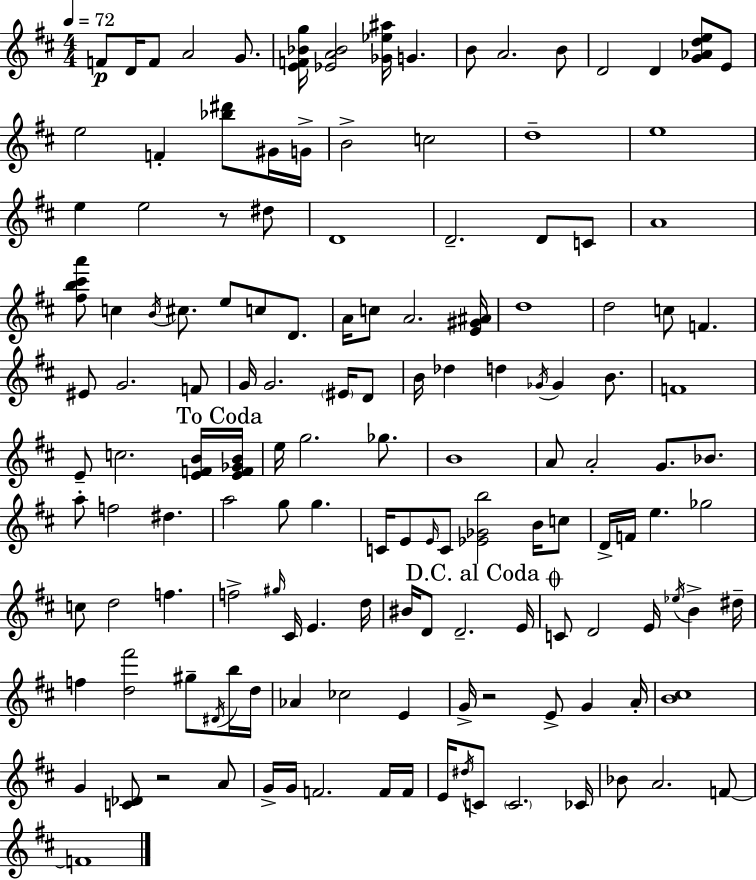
F4/e D4/s F4/e A4/h G4/e. [E4,F4,Bb4,G5]/s [Eb4,A4,Bb4]/h [Gb4,Eb5,A#5]/s G4/q. B4/e A4/h. B4/e D4/h D4/q [G4,Ab4,D5,E5]/e E4/e E5/h F4/q [Bb5,D#6]/e G#4/s G4/s B4/h C5/h D5/w E5/w E5/q E5/h R/e D#5/e D4/w D4/h. D4/e C4/e A4/w [F#5,B5,C#6,A6]/e C5/q {B4/s} C#5/e. E5/e C5/e D4/e. A4/s C5/e A4/h. [E4,G#4,A#4]/s D5/w D5/h C5/e F4/q. E#4/e G4/h. F4/e G4/s G4/h. E#4/s D4/e B4/s Db5/q D5/q {Gb4/s} Gb4/q B4/e. F4/w E4/e C5/h. [E4,F4,B4]/s [E4,F4,Gb4,B4]/s E5/s G5/h. Gb5/e. B4/w A4/e A4/h G4/e. Bb4/e. A5/e F5/h D#5/q. A5/h G5/e G5/q. C4/s E4/e {E4/s} C4/e [Eb4,Gb4,B5]/h B4/s C5/e D4/s F4/s E5/q. Gb5/h C5/e D5/h F5/q. F5/h {G#5/s} C#4/s E4/q. D5/s B#4/s D4/e D4/h. E4/s C4/e D4/h E4/s {Eb5/s} B4/q D#5/s F5/q [D5,F#6]/h G#5/e {D#4/s} B5/s D5/s Ab4/q Cb5/h E4/q G4/s R/h E4/e G4/q A4/s [B4,C#5]/w G4/q [C4,Db4]/e R/h A4/e G4/s G4/s F4/h. F4/s F4/s E4/s {D#5/s} C4/e C4/h. Cb4/s Bb4/e A4/h. F4/e F4/w